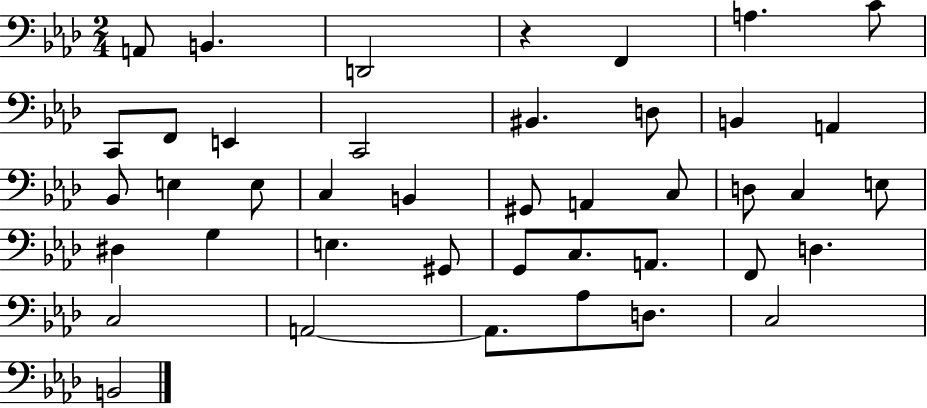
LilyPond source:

{
  \clef bass
  \numericTimeSignature
  \time 2/4
  \key aes \major
  a,8 b,4. | d,2 | r4 f,4 | a4. c'8 | \break c,8 f,8 e,4 | c,2 | bis,4. d8 | b,4 a,4 | \break bes,8 e4 e8 | c4 b,4 | gis,8 a,4 c8 | d8 c4 e8 | \break dis4 g4 | e4. gis,8 | g,8 c8. a,8. | f,8 d4. | \break c2 | a,2~ | a,8. aes8 d8. | c2 | \break b,2 | \bar "|."
}